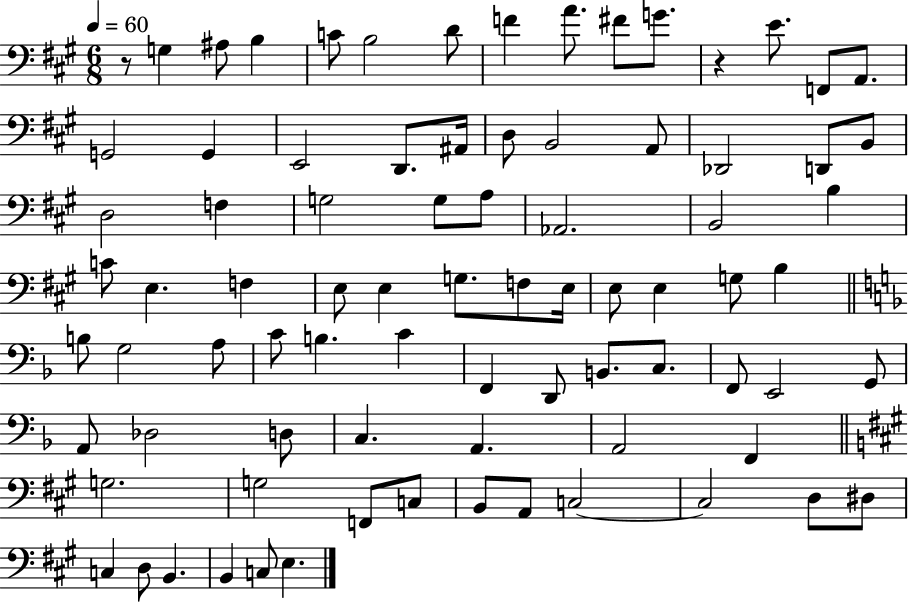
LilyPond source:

{
  \clef bass
  \numericTimeSignature
  \time 6/8
  \key a \major
  \tempo 4 = 60
  r8 g4 ais8 b4 | c'8 b2 d'8 | f'4 a'8. fis'8 g'8. | r4 e'8. f,8 a,8. | \break g,2 g,4 | e,2 d,8. ais,16 | d8 b,2 a,8 | des,2 d,8 b,8 | \break d2 f4 | g2 g8 a8 | aes,2. | b,2 b4 | \break c'8 e4. f4 | e8 e4 g8. f8 e16 | e8 e4 g8 b4 | \bar "||" \break \key f \major b8 g2 a8 | c'8 b4. c'4 | f,4 d,8 b,8. c8. | f,8 e,2 g,8 | \break a,8 des2 d8 | c4. a,4. | a,2 f,4 | \bar "||" \break \key a \major g2. | g2 f,8 c8 | b,8 a,8 c2~ | c2 d8 dis8 | \break c4 d8 b,4. | b,4 c8 e4. | \bar "|."
}